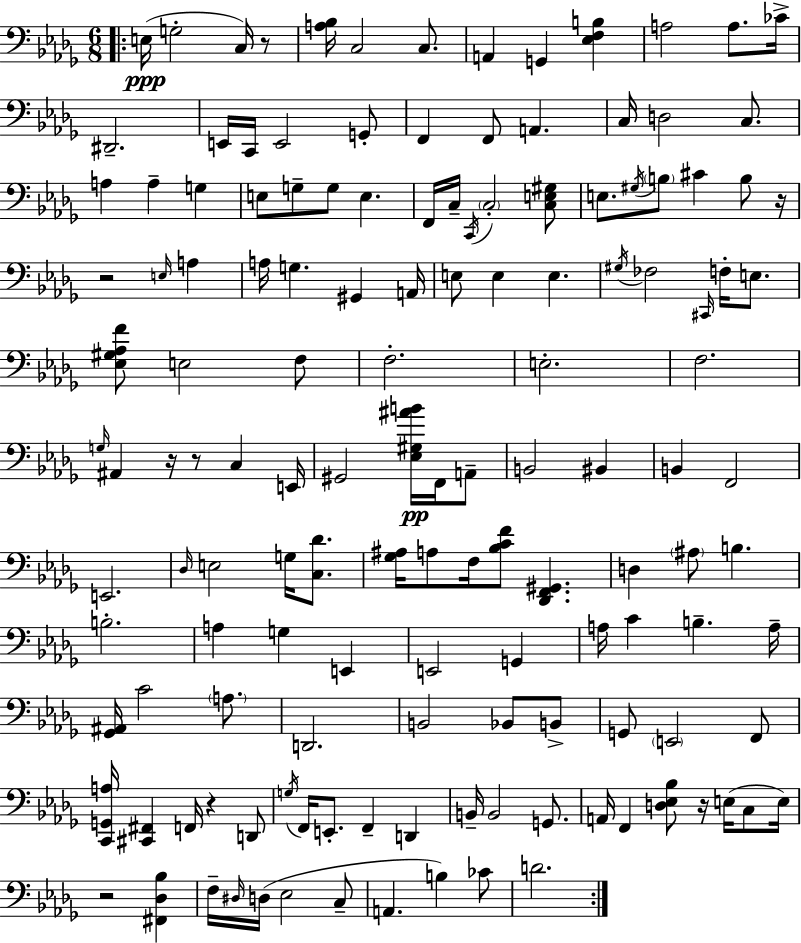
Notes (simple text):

E3/s G3/h C3/s R/e [A3,Bb3]/s C3/h C3/e. A2/q G2/q [Eb3,F3,B3]/q A3/h A3/e. Cb4/s D#2/h. E2/s C2/s E2/h G2/e F2/q F2/e A2/q. C3/s D3/h C3/e. A3/q A3/q G3/q E3/e G3/e G3/e E3/q. F2/s C3/s {C2/s} C3/h [C3,E3,G#3]/e E3/e. {G#3/s} B3/e C#4/q B3/e R/s R/h {E3/s} A3/q A3/s G3/q. G#2/q A2/s E3/e E3/q E3/q. {G#3/s} Fb3/h {C#2/s} F3/s E3/e. [Eb3,G#3,Ab3,F4]/e E3/h F3/e F3/h. E3/h. F3/h. {G3/s} A#2/q R/s R/e C3/q E2/s G#2/h [Eb3,G#3,A#4,B4]/s F2/s A2/e B2/h B#2/q B2/q F2/h E2/h. {Db3/s} E3/h G3/s [C3,Db4]/e. [Gb3,A#3]/s A3/e F3/s [Bb3,C4,F4]/e [Db2,F2,G#2]/q. D3/q A#3/e B3/q. B3/h. A3/q G3/q E2/q E2/h G2/q A3/s C4/q B3/q. A3/s [Gb2,A#2]/s C4/h A3/e. D2/h. B2/h Bb2/e B2/e G2/e E2/h F2/e [C2,G2,A3]/s [C#2,F#2]/q F2/s R/q D2/e {G3/s} F2/s E2/e. F2/q D2/q B2/s B2/h G2/e. A2/s F2/q [D3,Eb3,Bb3]/e R/s E3/s C3/e E3/s R/h [F#2,Db3,Bb3]/q F3/s {D#3/s} D3/s Eb3/h C3/e A2/q. B3/q Cb4/e D4/h.